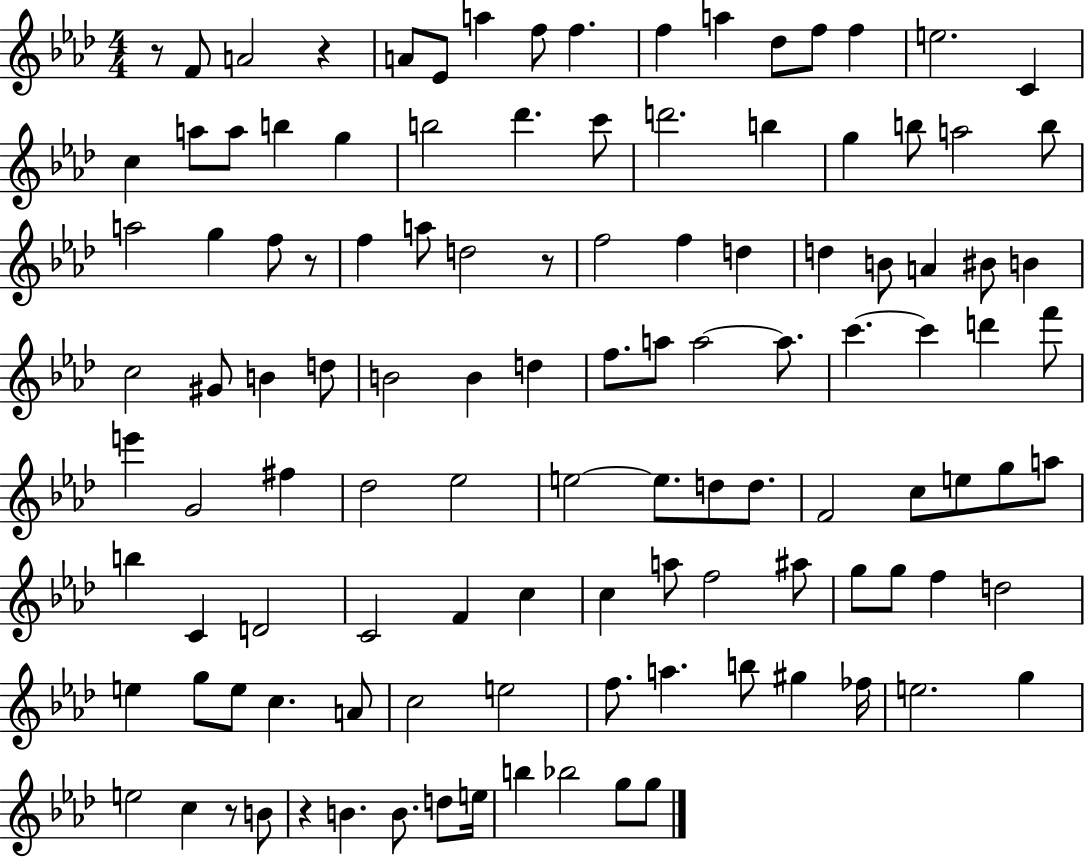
X:1
T:
M:4/4
L:1/8
K:Ab
z F =A4 z2 | =A E =a2 f f3 | f2 =a2 d f f2 | =e6 C2 |
c2 =a =a =b2 g2 | =b4 d'3 c' | =d'6 =b2 | g2 =b =a4 =b |
=a4 g2 f z | f2 =a =d4 z | f4 f2 =d2 | =d2 =B =A2 ^B =B2 |
c4 ^G =B2 =d | =B4 =B2 =d2 | f3/2 =a =a4- =a3/2 | c'3- c'2 =d'2 f' |
=e'2 G4 ^f2 | d4 e4 | =e4- =e3/2 =d =d3/2 | F4 c =e g =a |
=b2 C2 =D4 | C4 F2 c2 | c2 =a f4 ^a | g g f2 =d4 |
=e2 g =e c3 =A | c4 =e4 | f3/2 =a3 =b ^g2 _f/2 | =e6 g2 |
=e4 c2 z =B | z2 =B3 =B3/2 =d =e/2 | =b2 _b4 g g |]